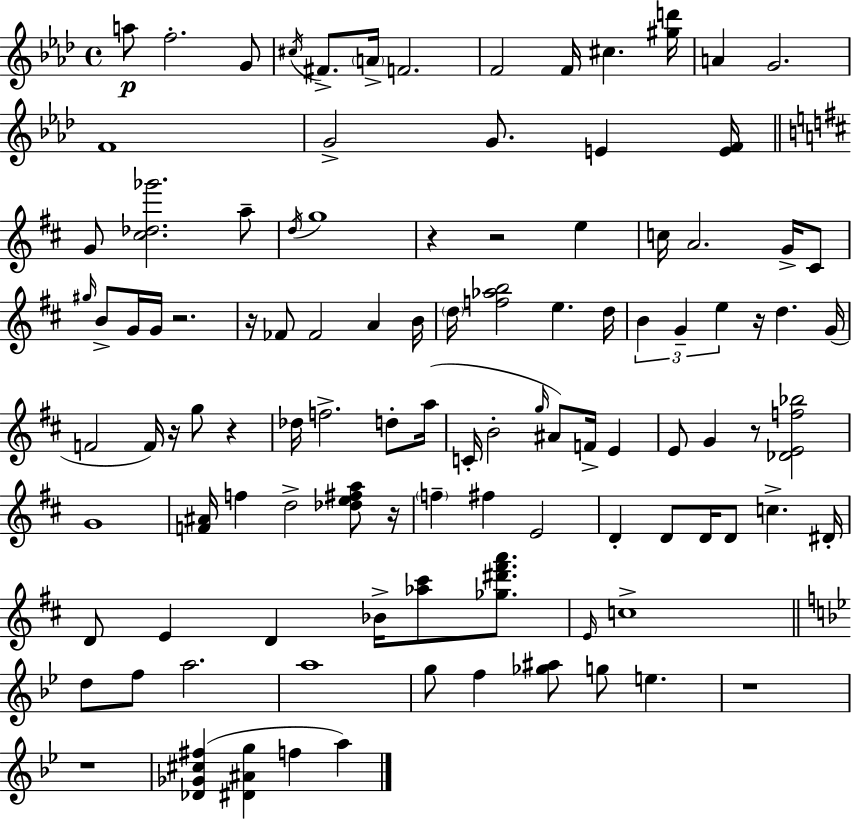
A5/e F5/h. G4/e {C#5/s} F#4/e. A4/s F4/h. F4/h F4/s C#5/q. [G#5,D6]/s A4/q G4/h. F4/w G4/h G4/e. E4/q [E4,F4]/s G4/e [C#5,Db5,Gb6]/h. A5/e {D5/s} G5/w R/q R/h E5/q C5/s A4/h. G4/s C#4/e {G#5/s} B4/e G4/s G4/s R/h. R/s Fb4/e Fb4/h A4/q B4/s D5/s [F5,Ab5,B5]/h E5/q. D5/s 3(B4/q G4/q E5/q) R/s D5/q. G4/s F4/h F4/s R/s G5/e R/q Db5/s F5/h. D5/e A5/s C4/s B4/h {G5/s} A#4/e F4/s E4/q E4/e G4/q R/e [Db4,E4,F5,Bb5]/h G4/w [F4,A#4]/s F5/q D5/h [Db5,E5,F#5,A5]/e R/s F5/q F#5/q E4/h D4/q D4/e D4/s D4/e C5/q. D#4/s D4/e E4/q D4/q Bb4/s [Ab5,C#6]/e [Gb5,D#6,F#6,A6]/e. {E4/s} C5/w D5/e F5/e A5/h. A5/w G5/e F5/q [Gb5,A#5]/e G5/e E5/q. R/w R/w [Db4,Gb4,C#5,F#5]/q [D#4,A#4,G5]/q F5/q A5/q